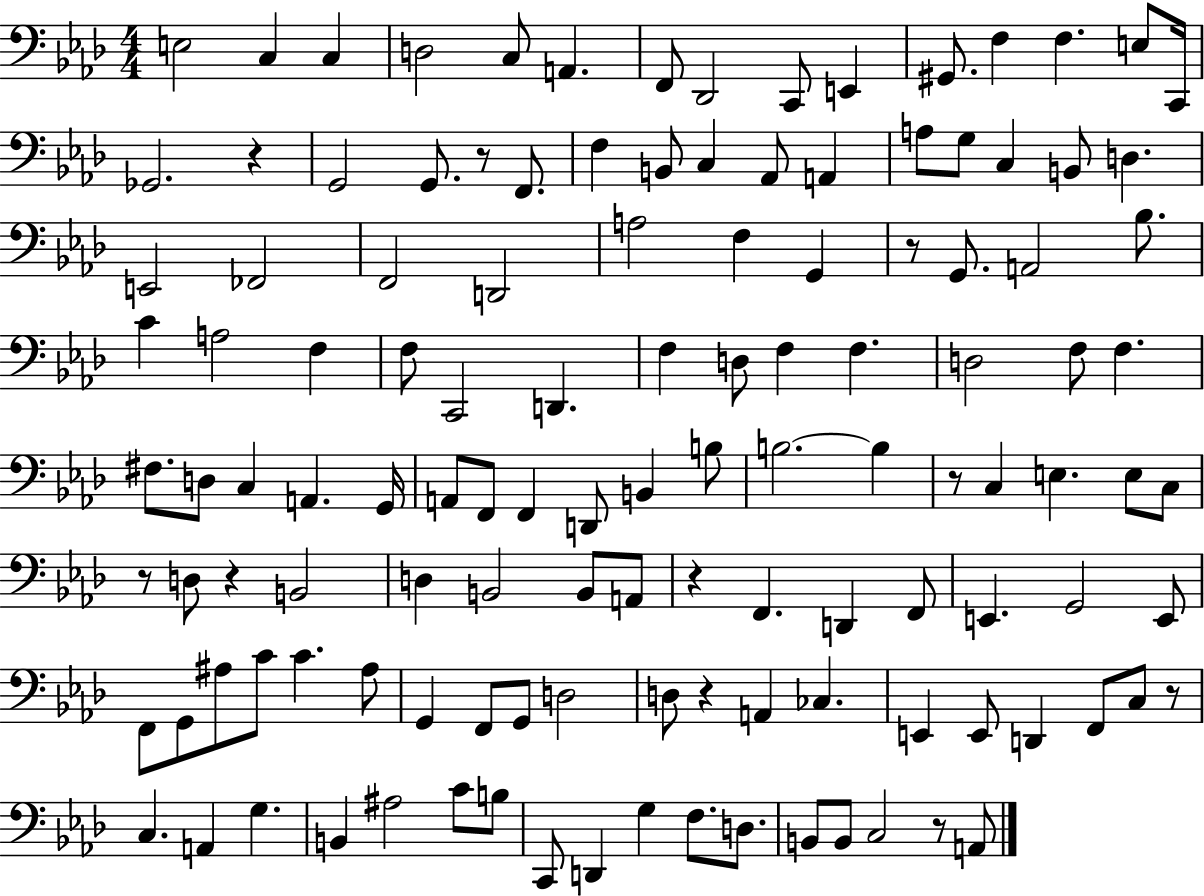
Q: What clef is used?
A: bass